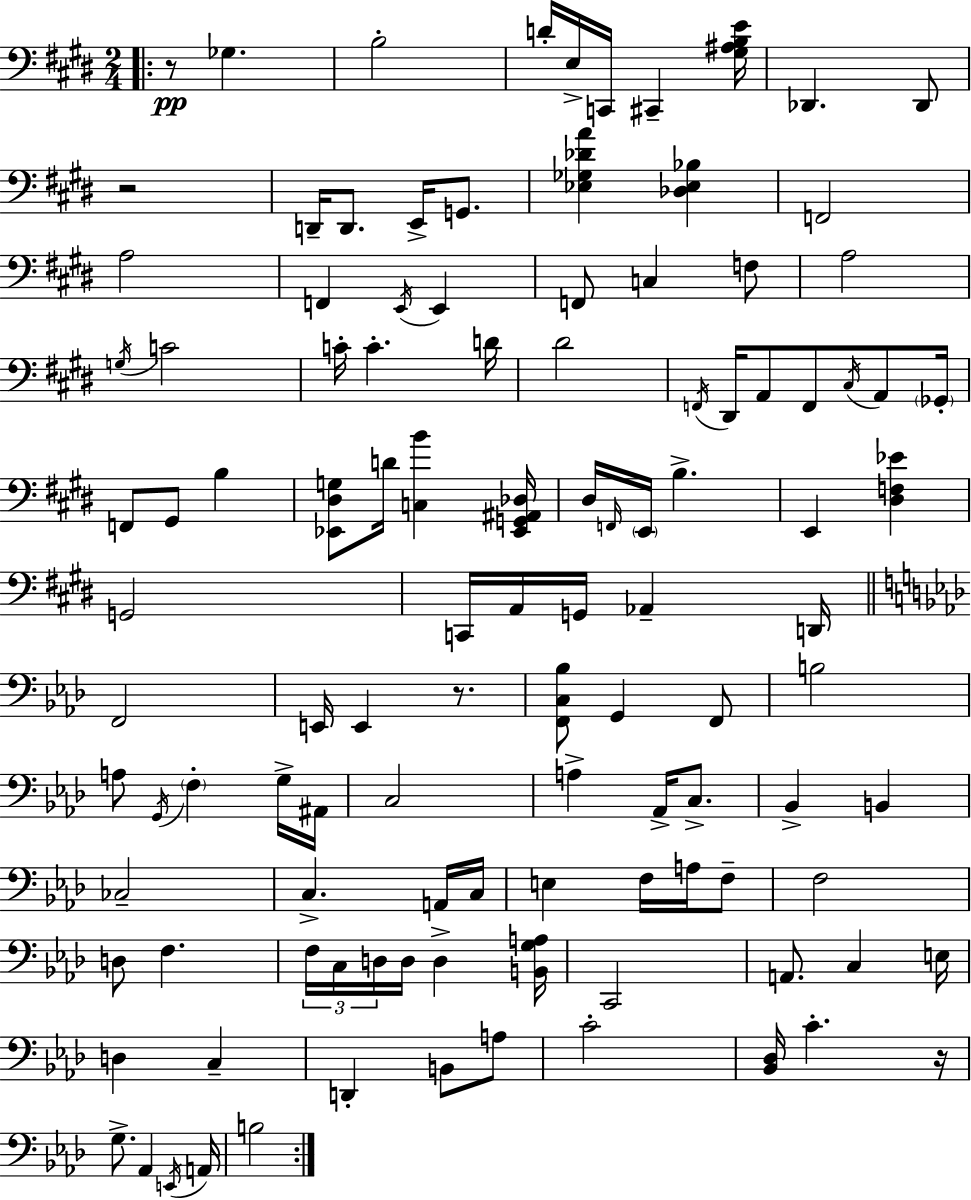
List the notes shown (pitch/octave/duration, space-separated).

R/e Gb3/q. B3/h D4/s E3/s C2/s C#2/q [G#3,A#3,B3,E4]/s Db2/q. Db2/e R/h D2/s D2/e. E2/s G2/e. [Eb3,Gb3,Db4,A4]/q [Db3,Eb3,Bb3]/q F2/h A3/h F2/q {E2/s} E2/q F2/e C3/q F3/e A3/h {G3/s} C4/h C4/s C4/q. D4/s D#4/h {F2/s} D#2/s A2/e F2/e {C#3/s} A2/e Gb2/s F2/e G#2/e B3/q [Eb2,D#3,G3]/e D4/s [C3,B4]/q [Eb2,G2,A#2,Db3]/s D#3/s {F2/s} E2/s B3/q. E2/q [D#3,F3,Eb4]/q G2/h C2/s A2/s G2/s Ab2/q D2/s F2/h E2/s E2/q R/e. [F2,C3,Bb3]/e G2/q F2/e B3/h A3/e {G2/s} F3/q G3/s A#2/s C3/h A3/q Ab2/s C3/e. Bb2/q B2/q Cb3/h C3/q. A2/s C3/s E3/q F3/s A3/s F3/e F3/h D3/e F3/q. 3(F3/s C3/s D3/s) D3/s D3/q [B2,G3,A3]/s C2/h A2/e. C3/q E3/s D3/q C3/q D2/q B2/e A3/e C4/h [Bb2,Db3]/s C4/q. R/s G3/e. Ab2/q {E2/s} A2/s B3/h